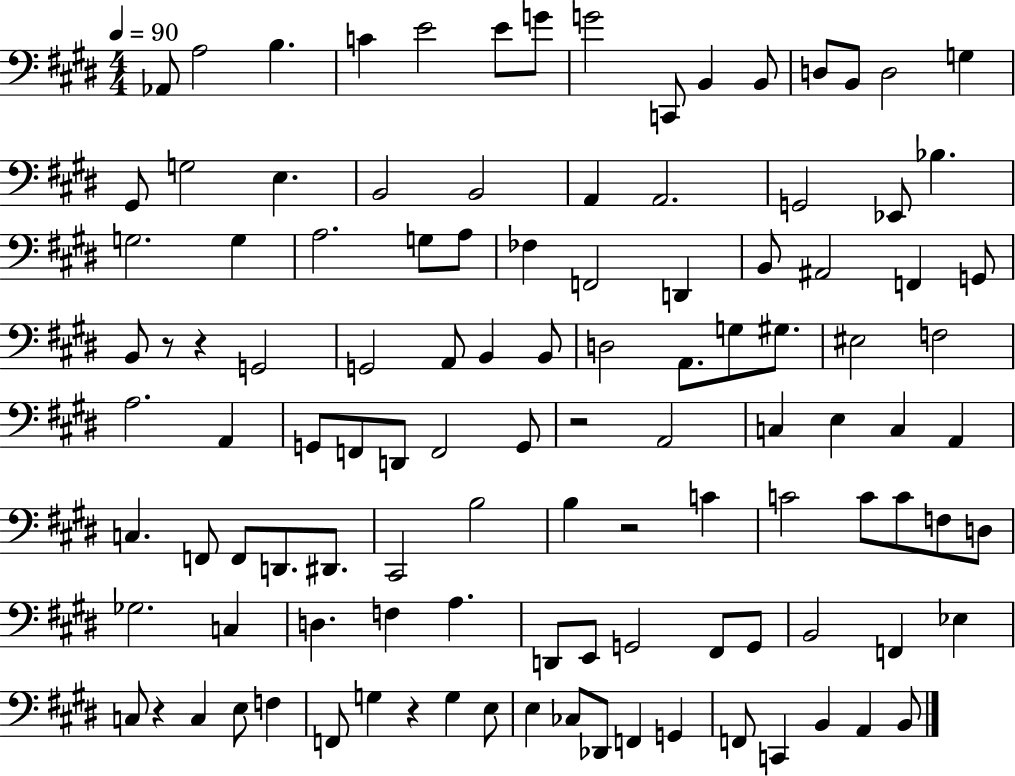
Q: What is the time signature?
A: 4/4